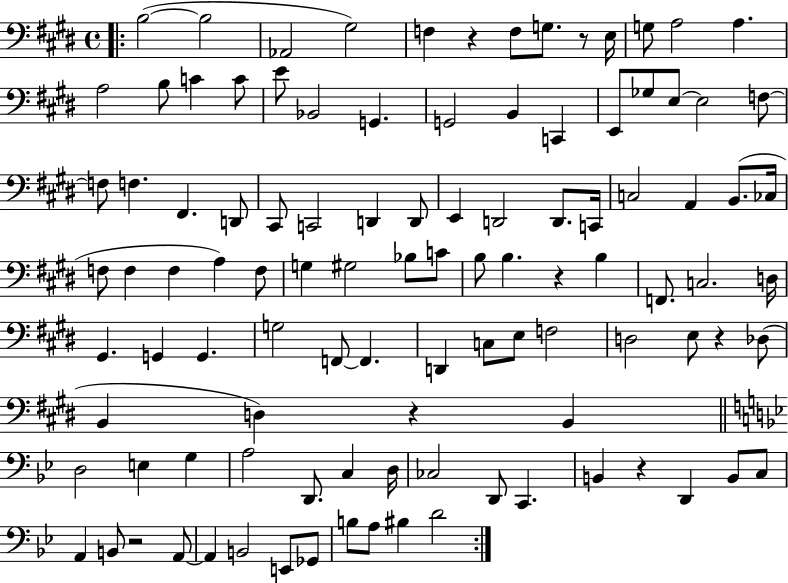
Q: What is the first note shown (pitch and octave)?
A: B3